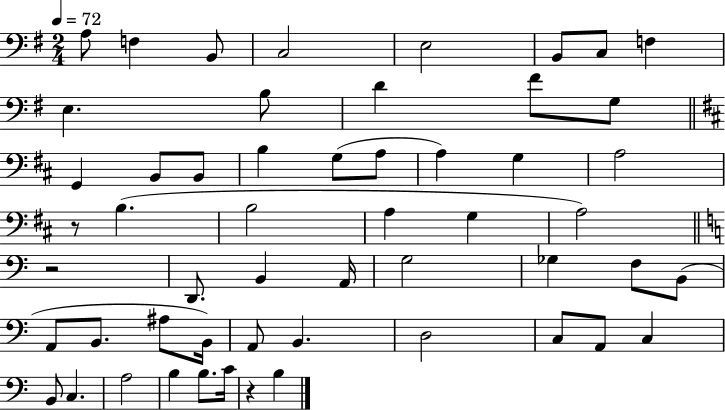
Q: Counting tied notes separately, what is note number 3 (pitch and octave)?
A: B2